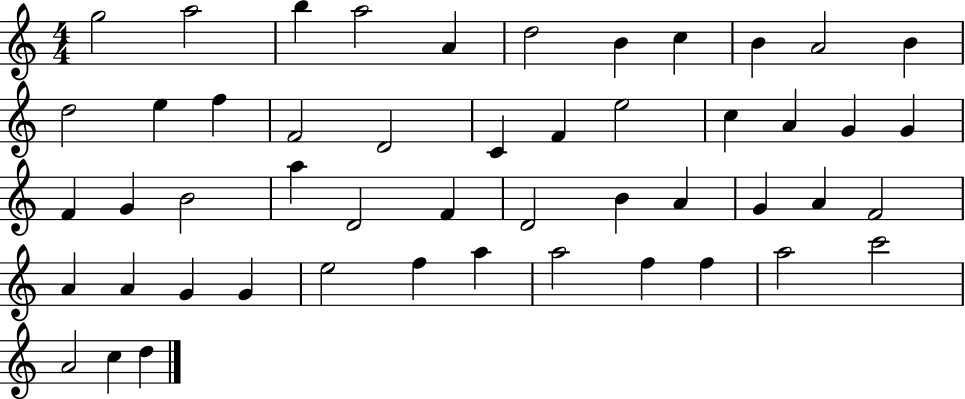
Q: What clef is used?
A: treble